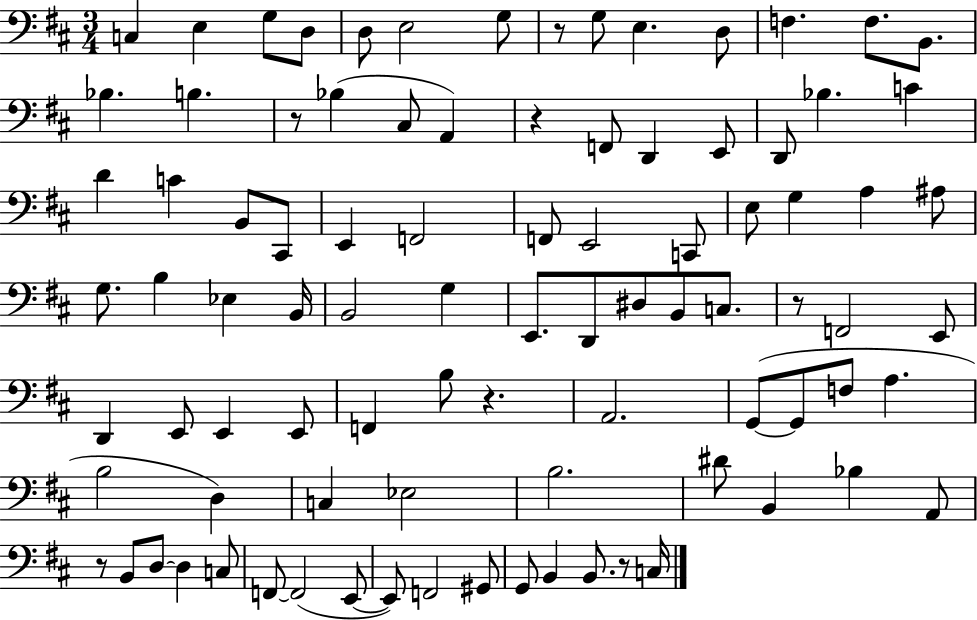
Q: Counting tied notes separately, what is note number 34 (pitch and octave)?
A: E3